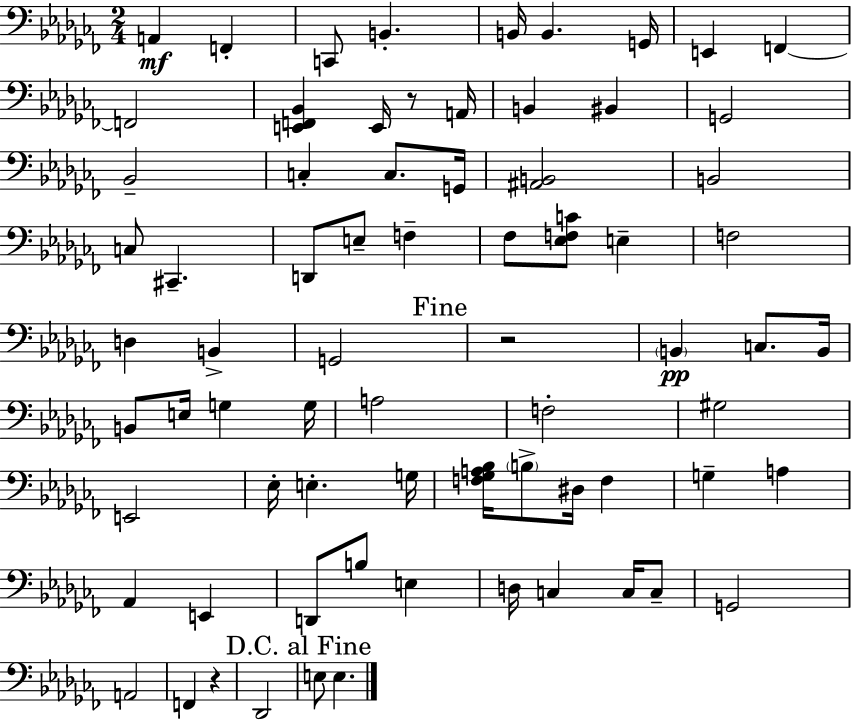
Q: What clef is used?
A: bass